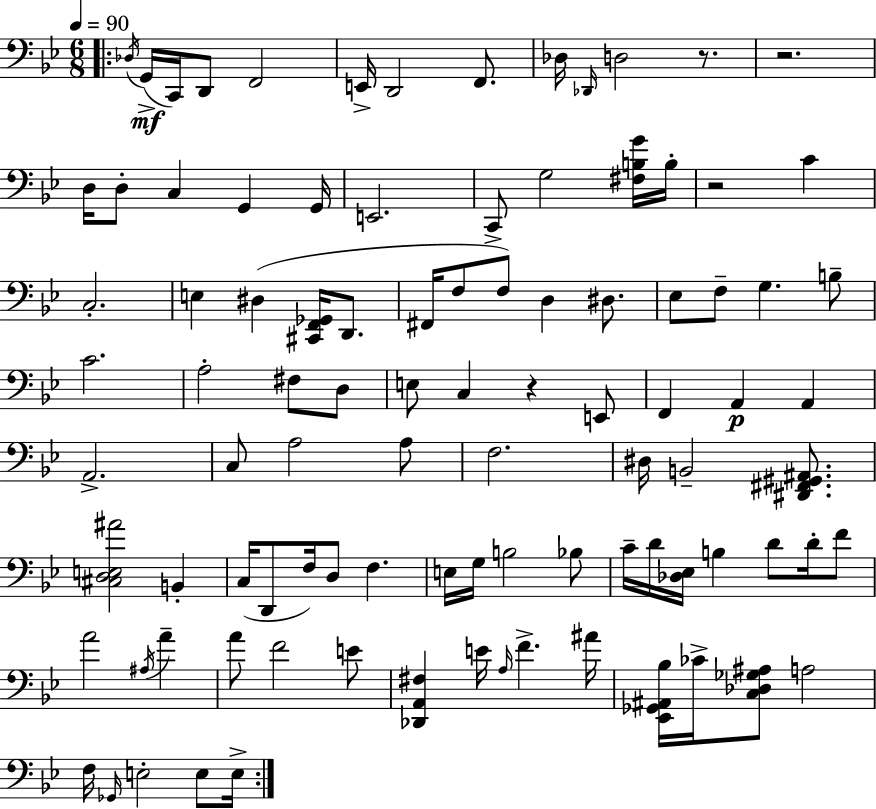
{Db3/s} G2/s C2/s D2/e F2/h E2/s D2/h F2/e. Db3/s {Db2/s} D3/h R/e. R/h. D3/s D3/e C3/q G2/q G2/s E2/h. C2/e G3/h [F#3,B3,G4]/s B3/s R/h C4/q C3/h. E3/q D#3/q [C#2,F2,Gb2]/s D2/e. F#2/s F3/e F3/e D3/q D#3/e. Eb3/e F3/e G3/q. B3/e C4/h. A3/h F#3/e D3/e E3/e C3/q R/q E2/e F2/q A2/q A2/q A2/h. C3/e A3/h A3/e F3/h. D#3/s B2/h [D#2,F#2,G#2,A#2]/e. [C#3,D3,E3,A#4]/h B2/q C3/s D2/e F3/s D3/e F3/q. E3/s G3/s B3/h Bb3/e C4/s D4/s [Db3,Eb3]/s B3/q D4/e D4/s F4/e A4/h {A#3/s} A4/q A4/e F4/h E4/e [Db2,A2,F#3]/q E4/s {A3/s} F4/q. A#4/s [Eb2,Gb2,A#2,Bb3]/s Cb4/s [C3,Db3,Gb3,A#3]/e A3/h F3/s {Gb2/s} E3/h E3/e E3/s